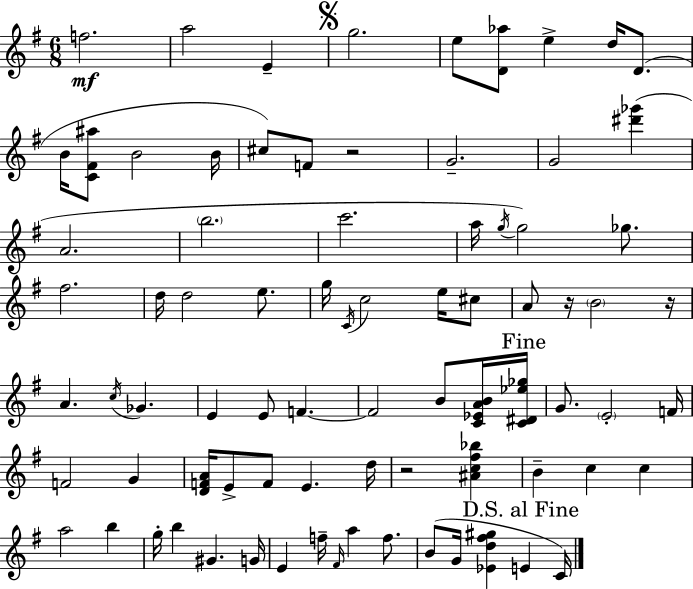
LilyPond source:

{
  \clef treble
  \numericTimeSignature
  \time 6/8
  \key g \major
  f''2.\mf | a''2 e'4-- | \mark \markup { \musicglyph "scripts.segno" } g''2. | e''8 <d' aes''>8 e''4-> d''16 d'8.( | \break b'16 <c' fis' ais''>8 b'2 b'16 | cis''8) f'8 r2 | g'2.-- | g'2 <dis''' ges'''>4( | \break a'2. | \parenthesize b''2. | c'''2. | a''16 \acciaccatura { g''16 }) g''2 ges''8. | \break fis''2. | d''16 d''2 e''8. | g''16 \acciaccatura { c'16 } c''2 e''16 cis''8 | a'8 r16 \parenthesize b'2 r16 | \break a'4. \acciaccatura { c''16 } ges'4. | e'4 e'8 f'4.~ | f'2 b'8 <c' ees' a' b'>16 <c' dis' ees'' ges''>16 | \once \override Score.RehearsalMark.break-visibility = #begin-of-line-invisible \once \override Score.RehearsalMark.self-alignment-X = #RIGHT \mark "Fine" g'8. \parenthesize e'2-. f'16 | \break f'2 g'4 | <d' f' a'>16 e'8-> f'8 e'4. d''16 | r2 <ais' c'' fis'' bes''>4 | b'4-- c''4 c''4 | \break a''2 b''4 | g''16-. b''4 gis'4. g'16 | e'4 f''16-- \grace { fis'16 } a''4 f''8. | b'8( g'16 <ees' d'' fis'' gis''>4 e'4 c'16) | \break \once \override Score.RehearsalMark.break-visibility = #begin-of-line-invisible \once \override Score.RehearsalMark.self-alignment-X = #RIGHT \mark "D.S. al Fine" \bar "|."
}